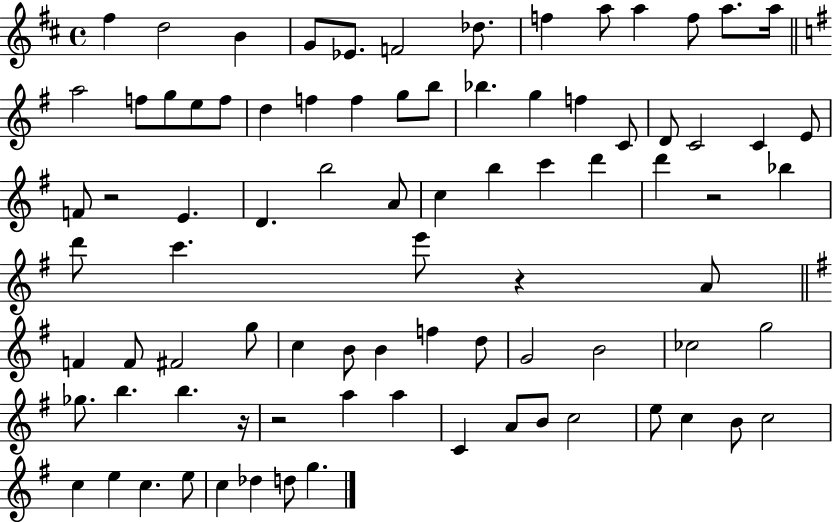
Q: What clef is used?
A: treble